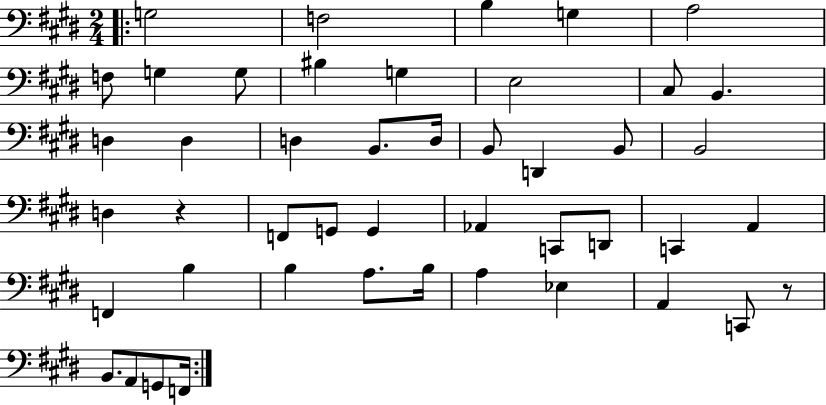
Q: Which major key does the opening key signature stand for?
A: E major